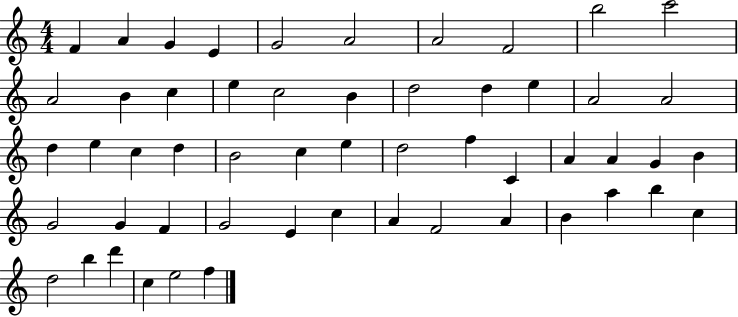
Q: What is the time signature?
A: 4/4